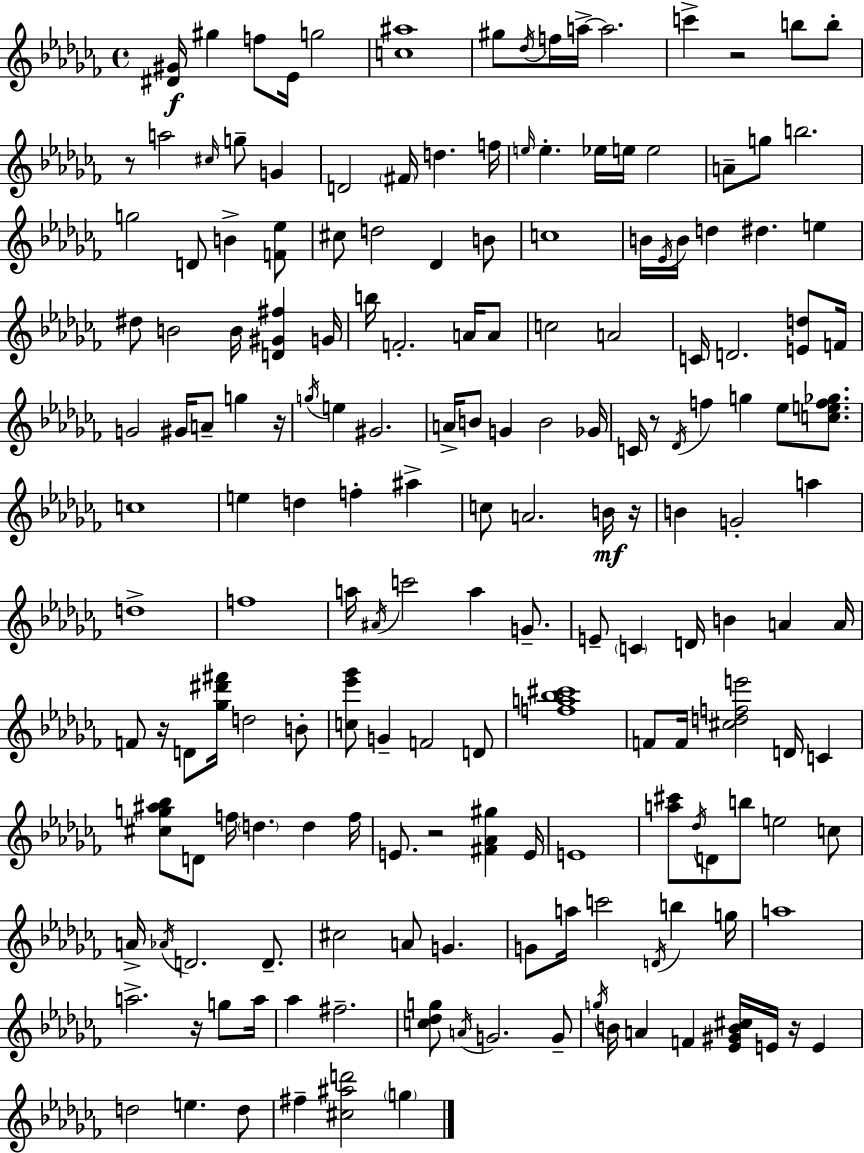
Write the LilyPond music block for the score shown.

{
  \clef treble
  \time 4/4
  \defaultTimeSignature
  \key aes \minor
  <dis' gis'>16\f gis''4 f''8 ees'16 g''2 | <c'' ais''>1 | gis''8 \acciaccatura { des''16 } f''16 a''16->~ a''2. | c'''4-> r2 b''8 b''8-. | \break r8 a''2 \grace { cis''16 } g''8-- g'4 | d'2 \parenthesize fis'16 d''4. f''16 | \grace { e''16 } e''4.-. ees''16 e''16 e''2 | a'8-- g''8 b''2. | \break g''2 d'8 b'4-> <f' ees''>8 | cis''8 d''2 des'4 b'8 | c''1 | b'16 \acciaccatura { ees'16 } b'16 d''4 dis''4. e''4 | \break dis''8 b'2 b'16 <d' gis' fis''>4 g'16 | b''16 f'2.-. a'16 a'8 | c''2 a'2 | c'16 d'2. <e' d''>8 f'16 | \break g'2 gis'16 a'8-- g''4 r16 | \acciaccatura { g''16 } e''4 gis'2. | a'16-> b'8 g'4 b'2 ges'16 | c'16 r8 \acciaccatura { des'16 } f''4 g''4 ees''8 <c'' e'' f'' ges''>8. | \break c''1 | e''4 d''4 f''4-. ais''4-> | c''8 a'2. b'16\mf r16 | b'4 g'2-. a''4 | \break d''1-> | f''1 | a''16 \acciaccatura { ais'16 } c'''2 a''4 g'8.-- | e'8-- \parenthesize c'4 d'16 b'4 a'4 a'16 | \break f'8 r16 d'8 <ges'' dis''' fis'''>16 d''2 b'8-. | <c'' ees''' ges'''>8 g'4-- f'2 d'8 | <f'' a'' bes'' cis'''>1 | f'8 f'16 <cis'' d'' f'' e'''>2 d'16 c'4 | \break <cis'' g'' ais'' bes''>8 d'8 f''16 \parenthesize d''4. d''4 f''16 | e'8. r2 <fis' aes' gis''>4 e'16 | e'1 | <a'' cis'''>8 \acciaccatura { des''16 } d'8 b''8 e''2 c''8 | \break a'16-> \acciaccatura { aes'16 } d'2. d'8.-- | cis''2 a'8 g'4. | g'8 a''16 c'''2 \acciaccatura { d'16 } b''4 g''16 | a''1 | \break a''2.-> r16 g''8 a''16 | aes''4 fis''2.-- | <c'' des'' g''>8 \acciaccatura { a'16 } g'2. g'8-- | \acciaccatura { g''16 } b'16 a'4 f'4 <ees' gis' b' cis''>16 e'16 r16 e'4 | \break d''2 e''4. d''8 | fis''4-- <cis'' ais'' d'''>2 \parenthesize g''4 | \bar "|."
}